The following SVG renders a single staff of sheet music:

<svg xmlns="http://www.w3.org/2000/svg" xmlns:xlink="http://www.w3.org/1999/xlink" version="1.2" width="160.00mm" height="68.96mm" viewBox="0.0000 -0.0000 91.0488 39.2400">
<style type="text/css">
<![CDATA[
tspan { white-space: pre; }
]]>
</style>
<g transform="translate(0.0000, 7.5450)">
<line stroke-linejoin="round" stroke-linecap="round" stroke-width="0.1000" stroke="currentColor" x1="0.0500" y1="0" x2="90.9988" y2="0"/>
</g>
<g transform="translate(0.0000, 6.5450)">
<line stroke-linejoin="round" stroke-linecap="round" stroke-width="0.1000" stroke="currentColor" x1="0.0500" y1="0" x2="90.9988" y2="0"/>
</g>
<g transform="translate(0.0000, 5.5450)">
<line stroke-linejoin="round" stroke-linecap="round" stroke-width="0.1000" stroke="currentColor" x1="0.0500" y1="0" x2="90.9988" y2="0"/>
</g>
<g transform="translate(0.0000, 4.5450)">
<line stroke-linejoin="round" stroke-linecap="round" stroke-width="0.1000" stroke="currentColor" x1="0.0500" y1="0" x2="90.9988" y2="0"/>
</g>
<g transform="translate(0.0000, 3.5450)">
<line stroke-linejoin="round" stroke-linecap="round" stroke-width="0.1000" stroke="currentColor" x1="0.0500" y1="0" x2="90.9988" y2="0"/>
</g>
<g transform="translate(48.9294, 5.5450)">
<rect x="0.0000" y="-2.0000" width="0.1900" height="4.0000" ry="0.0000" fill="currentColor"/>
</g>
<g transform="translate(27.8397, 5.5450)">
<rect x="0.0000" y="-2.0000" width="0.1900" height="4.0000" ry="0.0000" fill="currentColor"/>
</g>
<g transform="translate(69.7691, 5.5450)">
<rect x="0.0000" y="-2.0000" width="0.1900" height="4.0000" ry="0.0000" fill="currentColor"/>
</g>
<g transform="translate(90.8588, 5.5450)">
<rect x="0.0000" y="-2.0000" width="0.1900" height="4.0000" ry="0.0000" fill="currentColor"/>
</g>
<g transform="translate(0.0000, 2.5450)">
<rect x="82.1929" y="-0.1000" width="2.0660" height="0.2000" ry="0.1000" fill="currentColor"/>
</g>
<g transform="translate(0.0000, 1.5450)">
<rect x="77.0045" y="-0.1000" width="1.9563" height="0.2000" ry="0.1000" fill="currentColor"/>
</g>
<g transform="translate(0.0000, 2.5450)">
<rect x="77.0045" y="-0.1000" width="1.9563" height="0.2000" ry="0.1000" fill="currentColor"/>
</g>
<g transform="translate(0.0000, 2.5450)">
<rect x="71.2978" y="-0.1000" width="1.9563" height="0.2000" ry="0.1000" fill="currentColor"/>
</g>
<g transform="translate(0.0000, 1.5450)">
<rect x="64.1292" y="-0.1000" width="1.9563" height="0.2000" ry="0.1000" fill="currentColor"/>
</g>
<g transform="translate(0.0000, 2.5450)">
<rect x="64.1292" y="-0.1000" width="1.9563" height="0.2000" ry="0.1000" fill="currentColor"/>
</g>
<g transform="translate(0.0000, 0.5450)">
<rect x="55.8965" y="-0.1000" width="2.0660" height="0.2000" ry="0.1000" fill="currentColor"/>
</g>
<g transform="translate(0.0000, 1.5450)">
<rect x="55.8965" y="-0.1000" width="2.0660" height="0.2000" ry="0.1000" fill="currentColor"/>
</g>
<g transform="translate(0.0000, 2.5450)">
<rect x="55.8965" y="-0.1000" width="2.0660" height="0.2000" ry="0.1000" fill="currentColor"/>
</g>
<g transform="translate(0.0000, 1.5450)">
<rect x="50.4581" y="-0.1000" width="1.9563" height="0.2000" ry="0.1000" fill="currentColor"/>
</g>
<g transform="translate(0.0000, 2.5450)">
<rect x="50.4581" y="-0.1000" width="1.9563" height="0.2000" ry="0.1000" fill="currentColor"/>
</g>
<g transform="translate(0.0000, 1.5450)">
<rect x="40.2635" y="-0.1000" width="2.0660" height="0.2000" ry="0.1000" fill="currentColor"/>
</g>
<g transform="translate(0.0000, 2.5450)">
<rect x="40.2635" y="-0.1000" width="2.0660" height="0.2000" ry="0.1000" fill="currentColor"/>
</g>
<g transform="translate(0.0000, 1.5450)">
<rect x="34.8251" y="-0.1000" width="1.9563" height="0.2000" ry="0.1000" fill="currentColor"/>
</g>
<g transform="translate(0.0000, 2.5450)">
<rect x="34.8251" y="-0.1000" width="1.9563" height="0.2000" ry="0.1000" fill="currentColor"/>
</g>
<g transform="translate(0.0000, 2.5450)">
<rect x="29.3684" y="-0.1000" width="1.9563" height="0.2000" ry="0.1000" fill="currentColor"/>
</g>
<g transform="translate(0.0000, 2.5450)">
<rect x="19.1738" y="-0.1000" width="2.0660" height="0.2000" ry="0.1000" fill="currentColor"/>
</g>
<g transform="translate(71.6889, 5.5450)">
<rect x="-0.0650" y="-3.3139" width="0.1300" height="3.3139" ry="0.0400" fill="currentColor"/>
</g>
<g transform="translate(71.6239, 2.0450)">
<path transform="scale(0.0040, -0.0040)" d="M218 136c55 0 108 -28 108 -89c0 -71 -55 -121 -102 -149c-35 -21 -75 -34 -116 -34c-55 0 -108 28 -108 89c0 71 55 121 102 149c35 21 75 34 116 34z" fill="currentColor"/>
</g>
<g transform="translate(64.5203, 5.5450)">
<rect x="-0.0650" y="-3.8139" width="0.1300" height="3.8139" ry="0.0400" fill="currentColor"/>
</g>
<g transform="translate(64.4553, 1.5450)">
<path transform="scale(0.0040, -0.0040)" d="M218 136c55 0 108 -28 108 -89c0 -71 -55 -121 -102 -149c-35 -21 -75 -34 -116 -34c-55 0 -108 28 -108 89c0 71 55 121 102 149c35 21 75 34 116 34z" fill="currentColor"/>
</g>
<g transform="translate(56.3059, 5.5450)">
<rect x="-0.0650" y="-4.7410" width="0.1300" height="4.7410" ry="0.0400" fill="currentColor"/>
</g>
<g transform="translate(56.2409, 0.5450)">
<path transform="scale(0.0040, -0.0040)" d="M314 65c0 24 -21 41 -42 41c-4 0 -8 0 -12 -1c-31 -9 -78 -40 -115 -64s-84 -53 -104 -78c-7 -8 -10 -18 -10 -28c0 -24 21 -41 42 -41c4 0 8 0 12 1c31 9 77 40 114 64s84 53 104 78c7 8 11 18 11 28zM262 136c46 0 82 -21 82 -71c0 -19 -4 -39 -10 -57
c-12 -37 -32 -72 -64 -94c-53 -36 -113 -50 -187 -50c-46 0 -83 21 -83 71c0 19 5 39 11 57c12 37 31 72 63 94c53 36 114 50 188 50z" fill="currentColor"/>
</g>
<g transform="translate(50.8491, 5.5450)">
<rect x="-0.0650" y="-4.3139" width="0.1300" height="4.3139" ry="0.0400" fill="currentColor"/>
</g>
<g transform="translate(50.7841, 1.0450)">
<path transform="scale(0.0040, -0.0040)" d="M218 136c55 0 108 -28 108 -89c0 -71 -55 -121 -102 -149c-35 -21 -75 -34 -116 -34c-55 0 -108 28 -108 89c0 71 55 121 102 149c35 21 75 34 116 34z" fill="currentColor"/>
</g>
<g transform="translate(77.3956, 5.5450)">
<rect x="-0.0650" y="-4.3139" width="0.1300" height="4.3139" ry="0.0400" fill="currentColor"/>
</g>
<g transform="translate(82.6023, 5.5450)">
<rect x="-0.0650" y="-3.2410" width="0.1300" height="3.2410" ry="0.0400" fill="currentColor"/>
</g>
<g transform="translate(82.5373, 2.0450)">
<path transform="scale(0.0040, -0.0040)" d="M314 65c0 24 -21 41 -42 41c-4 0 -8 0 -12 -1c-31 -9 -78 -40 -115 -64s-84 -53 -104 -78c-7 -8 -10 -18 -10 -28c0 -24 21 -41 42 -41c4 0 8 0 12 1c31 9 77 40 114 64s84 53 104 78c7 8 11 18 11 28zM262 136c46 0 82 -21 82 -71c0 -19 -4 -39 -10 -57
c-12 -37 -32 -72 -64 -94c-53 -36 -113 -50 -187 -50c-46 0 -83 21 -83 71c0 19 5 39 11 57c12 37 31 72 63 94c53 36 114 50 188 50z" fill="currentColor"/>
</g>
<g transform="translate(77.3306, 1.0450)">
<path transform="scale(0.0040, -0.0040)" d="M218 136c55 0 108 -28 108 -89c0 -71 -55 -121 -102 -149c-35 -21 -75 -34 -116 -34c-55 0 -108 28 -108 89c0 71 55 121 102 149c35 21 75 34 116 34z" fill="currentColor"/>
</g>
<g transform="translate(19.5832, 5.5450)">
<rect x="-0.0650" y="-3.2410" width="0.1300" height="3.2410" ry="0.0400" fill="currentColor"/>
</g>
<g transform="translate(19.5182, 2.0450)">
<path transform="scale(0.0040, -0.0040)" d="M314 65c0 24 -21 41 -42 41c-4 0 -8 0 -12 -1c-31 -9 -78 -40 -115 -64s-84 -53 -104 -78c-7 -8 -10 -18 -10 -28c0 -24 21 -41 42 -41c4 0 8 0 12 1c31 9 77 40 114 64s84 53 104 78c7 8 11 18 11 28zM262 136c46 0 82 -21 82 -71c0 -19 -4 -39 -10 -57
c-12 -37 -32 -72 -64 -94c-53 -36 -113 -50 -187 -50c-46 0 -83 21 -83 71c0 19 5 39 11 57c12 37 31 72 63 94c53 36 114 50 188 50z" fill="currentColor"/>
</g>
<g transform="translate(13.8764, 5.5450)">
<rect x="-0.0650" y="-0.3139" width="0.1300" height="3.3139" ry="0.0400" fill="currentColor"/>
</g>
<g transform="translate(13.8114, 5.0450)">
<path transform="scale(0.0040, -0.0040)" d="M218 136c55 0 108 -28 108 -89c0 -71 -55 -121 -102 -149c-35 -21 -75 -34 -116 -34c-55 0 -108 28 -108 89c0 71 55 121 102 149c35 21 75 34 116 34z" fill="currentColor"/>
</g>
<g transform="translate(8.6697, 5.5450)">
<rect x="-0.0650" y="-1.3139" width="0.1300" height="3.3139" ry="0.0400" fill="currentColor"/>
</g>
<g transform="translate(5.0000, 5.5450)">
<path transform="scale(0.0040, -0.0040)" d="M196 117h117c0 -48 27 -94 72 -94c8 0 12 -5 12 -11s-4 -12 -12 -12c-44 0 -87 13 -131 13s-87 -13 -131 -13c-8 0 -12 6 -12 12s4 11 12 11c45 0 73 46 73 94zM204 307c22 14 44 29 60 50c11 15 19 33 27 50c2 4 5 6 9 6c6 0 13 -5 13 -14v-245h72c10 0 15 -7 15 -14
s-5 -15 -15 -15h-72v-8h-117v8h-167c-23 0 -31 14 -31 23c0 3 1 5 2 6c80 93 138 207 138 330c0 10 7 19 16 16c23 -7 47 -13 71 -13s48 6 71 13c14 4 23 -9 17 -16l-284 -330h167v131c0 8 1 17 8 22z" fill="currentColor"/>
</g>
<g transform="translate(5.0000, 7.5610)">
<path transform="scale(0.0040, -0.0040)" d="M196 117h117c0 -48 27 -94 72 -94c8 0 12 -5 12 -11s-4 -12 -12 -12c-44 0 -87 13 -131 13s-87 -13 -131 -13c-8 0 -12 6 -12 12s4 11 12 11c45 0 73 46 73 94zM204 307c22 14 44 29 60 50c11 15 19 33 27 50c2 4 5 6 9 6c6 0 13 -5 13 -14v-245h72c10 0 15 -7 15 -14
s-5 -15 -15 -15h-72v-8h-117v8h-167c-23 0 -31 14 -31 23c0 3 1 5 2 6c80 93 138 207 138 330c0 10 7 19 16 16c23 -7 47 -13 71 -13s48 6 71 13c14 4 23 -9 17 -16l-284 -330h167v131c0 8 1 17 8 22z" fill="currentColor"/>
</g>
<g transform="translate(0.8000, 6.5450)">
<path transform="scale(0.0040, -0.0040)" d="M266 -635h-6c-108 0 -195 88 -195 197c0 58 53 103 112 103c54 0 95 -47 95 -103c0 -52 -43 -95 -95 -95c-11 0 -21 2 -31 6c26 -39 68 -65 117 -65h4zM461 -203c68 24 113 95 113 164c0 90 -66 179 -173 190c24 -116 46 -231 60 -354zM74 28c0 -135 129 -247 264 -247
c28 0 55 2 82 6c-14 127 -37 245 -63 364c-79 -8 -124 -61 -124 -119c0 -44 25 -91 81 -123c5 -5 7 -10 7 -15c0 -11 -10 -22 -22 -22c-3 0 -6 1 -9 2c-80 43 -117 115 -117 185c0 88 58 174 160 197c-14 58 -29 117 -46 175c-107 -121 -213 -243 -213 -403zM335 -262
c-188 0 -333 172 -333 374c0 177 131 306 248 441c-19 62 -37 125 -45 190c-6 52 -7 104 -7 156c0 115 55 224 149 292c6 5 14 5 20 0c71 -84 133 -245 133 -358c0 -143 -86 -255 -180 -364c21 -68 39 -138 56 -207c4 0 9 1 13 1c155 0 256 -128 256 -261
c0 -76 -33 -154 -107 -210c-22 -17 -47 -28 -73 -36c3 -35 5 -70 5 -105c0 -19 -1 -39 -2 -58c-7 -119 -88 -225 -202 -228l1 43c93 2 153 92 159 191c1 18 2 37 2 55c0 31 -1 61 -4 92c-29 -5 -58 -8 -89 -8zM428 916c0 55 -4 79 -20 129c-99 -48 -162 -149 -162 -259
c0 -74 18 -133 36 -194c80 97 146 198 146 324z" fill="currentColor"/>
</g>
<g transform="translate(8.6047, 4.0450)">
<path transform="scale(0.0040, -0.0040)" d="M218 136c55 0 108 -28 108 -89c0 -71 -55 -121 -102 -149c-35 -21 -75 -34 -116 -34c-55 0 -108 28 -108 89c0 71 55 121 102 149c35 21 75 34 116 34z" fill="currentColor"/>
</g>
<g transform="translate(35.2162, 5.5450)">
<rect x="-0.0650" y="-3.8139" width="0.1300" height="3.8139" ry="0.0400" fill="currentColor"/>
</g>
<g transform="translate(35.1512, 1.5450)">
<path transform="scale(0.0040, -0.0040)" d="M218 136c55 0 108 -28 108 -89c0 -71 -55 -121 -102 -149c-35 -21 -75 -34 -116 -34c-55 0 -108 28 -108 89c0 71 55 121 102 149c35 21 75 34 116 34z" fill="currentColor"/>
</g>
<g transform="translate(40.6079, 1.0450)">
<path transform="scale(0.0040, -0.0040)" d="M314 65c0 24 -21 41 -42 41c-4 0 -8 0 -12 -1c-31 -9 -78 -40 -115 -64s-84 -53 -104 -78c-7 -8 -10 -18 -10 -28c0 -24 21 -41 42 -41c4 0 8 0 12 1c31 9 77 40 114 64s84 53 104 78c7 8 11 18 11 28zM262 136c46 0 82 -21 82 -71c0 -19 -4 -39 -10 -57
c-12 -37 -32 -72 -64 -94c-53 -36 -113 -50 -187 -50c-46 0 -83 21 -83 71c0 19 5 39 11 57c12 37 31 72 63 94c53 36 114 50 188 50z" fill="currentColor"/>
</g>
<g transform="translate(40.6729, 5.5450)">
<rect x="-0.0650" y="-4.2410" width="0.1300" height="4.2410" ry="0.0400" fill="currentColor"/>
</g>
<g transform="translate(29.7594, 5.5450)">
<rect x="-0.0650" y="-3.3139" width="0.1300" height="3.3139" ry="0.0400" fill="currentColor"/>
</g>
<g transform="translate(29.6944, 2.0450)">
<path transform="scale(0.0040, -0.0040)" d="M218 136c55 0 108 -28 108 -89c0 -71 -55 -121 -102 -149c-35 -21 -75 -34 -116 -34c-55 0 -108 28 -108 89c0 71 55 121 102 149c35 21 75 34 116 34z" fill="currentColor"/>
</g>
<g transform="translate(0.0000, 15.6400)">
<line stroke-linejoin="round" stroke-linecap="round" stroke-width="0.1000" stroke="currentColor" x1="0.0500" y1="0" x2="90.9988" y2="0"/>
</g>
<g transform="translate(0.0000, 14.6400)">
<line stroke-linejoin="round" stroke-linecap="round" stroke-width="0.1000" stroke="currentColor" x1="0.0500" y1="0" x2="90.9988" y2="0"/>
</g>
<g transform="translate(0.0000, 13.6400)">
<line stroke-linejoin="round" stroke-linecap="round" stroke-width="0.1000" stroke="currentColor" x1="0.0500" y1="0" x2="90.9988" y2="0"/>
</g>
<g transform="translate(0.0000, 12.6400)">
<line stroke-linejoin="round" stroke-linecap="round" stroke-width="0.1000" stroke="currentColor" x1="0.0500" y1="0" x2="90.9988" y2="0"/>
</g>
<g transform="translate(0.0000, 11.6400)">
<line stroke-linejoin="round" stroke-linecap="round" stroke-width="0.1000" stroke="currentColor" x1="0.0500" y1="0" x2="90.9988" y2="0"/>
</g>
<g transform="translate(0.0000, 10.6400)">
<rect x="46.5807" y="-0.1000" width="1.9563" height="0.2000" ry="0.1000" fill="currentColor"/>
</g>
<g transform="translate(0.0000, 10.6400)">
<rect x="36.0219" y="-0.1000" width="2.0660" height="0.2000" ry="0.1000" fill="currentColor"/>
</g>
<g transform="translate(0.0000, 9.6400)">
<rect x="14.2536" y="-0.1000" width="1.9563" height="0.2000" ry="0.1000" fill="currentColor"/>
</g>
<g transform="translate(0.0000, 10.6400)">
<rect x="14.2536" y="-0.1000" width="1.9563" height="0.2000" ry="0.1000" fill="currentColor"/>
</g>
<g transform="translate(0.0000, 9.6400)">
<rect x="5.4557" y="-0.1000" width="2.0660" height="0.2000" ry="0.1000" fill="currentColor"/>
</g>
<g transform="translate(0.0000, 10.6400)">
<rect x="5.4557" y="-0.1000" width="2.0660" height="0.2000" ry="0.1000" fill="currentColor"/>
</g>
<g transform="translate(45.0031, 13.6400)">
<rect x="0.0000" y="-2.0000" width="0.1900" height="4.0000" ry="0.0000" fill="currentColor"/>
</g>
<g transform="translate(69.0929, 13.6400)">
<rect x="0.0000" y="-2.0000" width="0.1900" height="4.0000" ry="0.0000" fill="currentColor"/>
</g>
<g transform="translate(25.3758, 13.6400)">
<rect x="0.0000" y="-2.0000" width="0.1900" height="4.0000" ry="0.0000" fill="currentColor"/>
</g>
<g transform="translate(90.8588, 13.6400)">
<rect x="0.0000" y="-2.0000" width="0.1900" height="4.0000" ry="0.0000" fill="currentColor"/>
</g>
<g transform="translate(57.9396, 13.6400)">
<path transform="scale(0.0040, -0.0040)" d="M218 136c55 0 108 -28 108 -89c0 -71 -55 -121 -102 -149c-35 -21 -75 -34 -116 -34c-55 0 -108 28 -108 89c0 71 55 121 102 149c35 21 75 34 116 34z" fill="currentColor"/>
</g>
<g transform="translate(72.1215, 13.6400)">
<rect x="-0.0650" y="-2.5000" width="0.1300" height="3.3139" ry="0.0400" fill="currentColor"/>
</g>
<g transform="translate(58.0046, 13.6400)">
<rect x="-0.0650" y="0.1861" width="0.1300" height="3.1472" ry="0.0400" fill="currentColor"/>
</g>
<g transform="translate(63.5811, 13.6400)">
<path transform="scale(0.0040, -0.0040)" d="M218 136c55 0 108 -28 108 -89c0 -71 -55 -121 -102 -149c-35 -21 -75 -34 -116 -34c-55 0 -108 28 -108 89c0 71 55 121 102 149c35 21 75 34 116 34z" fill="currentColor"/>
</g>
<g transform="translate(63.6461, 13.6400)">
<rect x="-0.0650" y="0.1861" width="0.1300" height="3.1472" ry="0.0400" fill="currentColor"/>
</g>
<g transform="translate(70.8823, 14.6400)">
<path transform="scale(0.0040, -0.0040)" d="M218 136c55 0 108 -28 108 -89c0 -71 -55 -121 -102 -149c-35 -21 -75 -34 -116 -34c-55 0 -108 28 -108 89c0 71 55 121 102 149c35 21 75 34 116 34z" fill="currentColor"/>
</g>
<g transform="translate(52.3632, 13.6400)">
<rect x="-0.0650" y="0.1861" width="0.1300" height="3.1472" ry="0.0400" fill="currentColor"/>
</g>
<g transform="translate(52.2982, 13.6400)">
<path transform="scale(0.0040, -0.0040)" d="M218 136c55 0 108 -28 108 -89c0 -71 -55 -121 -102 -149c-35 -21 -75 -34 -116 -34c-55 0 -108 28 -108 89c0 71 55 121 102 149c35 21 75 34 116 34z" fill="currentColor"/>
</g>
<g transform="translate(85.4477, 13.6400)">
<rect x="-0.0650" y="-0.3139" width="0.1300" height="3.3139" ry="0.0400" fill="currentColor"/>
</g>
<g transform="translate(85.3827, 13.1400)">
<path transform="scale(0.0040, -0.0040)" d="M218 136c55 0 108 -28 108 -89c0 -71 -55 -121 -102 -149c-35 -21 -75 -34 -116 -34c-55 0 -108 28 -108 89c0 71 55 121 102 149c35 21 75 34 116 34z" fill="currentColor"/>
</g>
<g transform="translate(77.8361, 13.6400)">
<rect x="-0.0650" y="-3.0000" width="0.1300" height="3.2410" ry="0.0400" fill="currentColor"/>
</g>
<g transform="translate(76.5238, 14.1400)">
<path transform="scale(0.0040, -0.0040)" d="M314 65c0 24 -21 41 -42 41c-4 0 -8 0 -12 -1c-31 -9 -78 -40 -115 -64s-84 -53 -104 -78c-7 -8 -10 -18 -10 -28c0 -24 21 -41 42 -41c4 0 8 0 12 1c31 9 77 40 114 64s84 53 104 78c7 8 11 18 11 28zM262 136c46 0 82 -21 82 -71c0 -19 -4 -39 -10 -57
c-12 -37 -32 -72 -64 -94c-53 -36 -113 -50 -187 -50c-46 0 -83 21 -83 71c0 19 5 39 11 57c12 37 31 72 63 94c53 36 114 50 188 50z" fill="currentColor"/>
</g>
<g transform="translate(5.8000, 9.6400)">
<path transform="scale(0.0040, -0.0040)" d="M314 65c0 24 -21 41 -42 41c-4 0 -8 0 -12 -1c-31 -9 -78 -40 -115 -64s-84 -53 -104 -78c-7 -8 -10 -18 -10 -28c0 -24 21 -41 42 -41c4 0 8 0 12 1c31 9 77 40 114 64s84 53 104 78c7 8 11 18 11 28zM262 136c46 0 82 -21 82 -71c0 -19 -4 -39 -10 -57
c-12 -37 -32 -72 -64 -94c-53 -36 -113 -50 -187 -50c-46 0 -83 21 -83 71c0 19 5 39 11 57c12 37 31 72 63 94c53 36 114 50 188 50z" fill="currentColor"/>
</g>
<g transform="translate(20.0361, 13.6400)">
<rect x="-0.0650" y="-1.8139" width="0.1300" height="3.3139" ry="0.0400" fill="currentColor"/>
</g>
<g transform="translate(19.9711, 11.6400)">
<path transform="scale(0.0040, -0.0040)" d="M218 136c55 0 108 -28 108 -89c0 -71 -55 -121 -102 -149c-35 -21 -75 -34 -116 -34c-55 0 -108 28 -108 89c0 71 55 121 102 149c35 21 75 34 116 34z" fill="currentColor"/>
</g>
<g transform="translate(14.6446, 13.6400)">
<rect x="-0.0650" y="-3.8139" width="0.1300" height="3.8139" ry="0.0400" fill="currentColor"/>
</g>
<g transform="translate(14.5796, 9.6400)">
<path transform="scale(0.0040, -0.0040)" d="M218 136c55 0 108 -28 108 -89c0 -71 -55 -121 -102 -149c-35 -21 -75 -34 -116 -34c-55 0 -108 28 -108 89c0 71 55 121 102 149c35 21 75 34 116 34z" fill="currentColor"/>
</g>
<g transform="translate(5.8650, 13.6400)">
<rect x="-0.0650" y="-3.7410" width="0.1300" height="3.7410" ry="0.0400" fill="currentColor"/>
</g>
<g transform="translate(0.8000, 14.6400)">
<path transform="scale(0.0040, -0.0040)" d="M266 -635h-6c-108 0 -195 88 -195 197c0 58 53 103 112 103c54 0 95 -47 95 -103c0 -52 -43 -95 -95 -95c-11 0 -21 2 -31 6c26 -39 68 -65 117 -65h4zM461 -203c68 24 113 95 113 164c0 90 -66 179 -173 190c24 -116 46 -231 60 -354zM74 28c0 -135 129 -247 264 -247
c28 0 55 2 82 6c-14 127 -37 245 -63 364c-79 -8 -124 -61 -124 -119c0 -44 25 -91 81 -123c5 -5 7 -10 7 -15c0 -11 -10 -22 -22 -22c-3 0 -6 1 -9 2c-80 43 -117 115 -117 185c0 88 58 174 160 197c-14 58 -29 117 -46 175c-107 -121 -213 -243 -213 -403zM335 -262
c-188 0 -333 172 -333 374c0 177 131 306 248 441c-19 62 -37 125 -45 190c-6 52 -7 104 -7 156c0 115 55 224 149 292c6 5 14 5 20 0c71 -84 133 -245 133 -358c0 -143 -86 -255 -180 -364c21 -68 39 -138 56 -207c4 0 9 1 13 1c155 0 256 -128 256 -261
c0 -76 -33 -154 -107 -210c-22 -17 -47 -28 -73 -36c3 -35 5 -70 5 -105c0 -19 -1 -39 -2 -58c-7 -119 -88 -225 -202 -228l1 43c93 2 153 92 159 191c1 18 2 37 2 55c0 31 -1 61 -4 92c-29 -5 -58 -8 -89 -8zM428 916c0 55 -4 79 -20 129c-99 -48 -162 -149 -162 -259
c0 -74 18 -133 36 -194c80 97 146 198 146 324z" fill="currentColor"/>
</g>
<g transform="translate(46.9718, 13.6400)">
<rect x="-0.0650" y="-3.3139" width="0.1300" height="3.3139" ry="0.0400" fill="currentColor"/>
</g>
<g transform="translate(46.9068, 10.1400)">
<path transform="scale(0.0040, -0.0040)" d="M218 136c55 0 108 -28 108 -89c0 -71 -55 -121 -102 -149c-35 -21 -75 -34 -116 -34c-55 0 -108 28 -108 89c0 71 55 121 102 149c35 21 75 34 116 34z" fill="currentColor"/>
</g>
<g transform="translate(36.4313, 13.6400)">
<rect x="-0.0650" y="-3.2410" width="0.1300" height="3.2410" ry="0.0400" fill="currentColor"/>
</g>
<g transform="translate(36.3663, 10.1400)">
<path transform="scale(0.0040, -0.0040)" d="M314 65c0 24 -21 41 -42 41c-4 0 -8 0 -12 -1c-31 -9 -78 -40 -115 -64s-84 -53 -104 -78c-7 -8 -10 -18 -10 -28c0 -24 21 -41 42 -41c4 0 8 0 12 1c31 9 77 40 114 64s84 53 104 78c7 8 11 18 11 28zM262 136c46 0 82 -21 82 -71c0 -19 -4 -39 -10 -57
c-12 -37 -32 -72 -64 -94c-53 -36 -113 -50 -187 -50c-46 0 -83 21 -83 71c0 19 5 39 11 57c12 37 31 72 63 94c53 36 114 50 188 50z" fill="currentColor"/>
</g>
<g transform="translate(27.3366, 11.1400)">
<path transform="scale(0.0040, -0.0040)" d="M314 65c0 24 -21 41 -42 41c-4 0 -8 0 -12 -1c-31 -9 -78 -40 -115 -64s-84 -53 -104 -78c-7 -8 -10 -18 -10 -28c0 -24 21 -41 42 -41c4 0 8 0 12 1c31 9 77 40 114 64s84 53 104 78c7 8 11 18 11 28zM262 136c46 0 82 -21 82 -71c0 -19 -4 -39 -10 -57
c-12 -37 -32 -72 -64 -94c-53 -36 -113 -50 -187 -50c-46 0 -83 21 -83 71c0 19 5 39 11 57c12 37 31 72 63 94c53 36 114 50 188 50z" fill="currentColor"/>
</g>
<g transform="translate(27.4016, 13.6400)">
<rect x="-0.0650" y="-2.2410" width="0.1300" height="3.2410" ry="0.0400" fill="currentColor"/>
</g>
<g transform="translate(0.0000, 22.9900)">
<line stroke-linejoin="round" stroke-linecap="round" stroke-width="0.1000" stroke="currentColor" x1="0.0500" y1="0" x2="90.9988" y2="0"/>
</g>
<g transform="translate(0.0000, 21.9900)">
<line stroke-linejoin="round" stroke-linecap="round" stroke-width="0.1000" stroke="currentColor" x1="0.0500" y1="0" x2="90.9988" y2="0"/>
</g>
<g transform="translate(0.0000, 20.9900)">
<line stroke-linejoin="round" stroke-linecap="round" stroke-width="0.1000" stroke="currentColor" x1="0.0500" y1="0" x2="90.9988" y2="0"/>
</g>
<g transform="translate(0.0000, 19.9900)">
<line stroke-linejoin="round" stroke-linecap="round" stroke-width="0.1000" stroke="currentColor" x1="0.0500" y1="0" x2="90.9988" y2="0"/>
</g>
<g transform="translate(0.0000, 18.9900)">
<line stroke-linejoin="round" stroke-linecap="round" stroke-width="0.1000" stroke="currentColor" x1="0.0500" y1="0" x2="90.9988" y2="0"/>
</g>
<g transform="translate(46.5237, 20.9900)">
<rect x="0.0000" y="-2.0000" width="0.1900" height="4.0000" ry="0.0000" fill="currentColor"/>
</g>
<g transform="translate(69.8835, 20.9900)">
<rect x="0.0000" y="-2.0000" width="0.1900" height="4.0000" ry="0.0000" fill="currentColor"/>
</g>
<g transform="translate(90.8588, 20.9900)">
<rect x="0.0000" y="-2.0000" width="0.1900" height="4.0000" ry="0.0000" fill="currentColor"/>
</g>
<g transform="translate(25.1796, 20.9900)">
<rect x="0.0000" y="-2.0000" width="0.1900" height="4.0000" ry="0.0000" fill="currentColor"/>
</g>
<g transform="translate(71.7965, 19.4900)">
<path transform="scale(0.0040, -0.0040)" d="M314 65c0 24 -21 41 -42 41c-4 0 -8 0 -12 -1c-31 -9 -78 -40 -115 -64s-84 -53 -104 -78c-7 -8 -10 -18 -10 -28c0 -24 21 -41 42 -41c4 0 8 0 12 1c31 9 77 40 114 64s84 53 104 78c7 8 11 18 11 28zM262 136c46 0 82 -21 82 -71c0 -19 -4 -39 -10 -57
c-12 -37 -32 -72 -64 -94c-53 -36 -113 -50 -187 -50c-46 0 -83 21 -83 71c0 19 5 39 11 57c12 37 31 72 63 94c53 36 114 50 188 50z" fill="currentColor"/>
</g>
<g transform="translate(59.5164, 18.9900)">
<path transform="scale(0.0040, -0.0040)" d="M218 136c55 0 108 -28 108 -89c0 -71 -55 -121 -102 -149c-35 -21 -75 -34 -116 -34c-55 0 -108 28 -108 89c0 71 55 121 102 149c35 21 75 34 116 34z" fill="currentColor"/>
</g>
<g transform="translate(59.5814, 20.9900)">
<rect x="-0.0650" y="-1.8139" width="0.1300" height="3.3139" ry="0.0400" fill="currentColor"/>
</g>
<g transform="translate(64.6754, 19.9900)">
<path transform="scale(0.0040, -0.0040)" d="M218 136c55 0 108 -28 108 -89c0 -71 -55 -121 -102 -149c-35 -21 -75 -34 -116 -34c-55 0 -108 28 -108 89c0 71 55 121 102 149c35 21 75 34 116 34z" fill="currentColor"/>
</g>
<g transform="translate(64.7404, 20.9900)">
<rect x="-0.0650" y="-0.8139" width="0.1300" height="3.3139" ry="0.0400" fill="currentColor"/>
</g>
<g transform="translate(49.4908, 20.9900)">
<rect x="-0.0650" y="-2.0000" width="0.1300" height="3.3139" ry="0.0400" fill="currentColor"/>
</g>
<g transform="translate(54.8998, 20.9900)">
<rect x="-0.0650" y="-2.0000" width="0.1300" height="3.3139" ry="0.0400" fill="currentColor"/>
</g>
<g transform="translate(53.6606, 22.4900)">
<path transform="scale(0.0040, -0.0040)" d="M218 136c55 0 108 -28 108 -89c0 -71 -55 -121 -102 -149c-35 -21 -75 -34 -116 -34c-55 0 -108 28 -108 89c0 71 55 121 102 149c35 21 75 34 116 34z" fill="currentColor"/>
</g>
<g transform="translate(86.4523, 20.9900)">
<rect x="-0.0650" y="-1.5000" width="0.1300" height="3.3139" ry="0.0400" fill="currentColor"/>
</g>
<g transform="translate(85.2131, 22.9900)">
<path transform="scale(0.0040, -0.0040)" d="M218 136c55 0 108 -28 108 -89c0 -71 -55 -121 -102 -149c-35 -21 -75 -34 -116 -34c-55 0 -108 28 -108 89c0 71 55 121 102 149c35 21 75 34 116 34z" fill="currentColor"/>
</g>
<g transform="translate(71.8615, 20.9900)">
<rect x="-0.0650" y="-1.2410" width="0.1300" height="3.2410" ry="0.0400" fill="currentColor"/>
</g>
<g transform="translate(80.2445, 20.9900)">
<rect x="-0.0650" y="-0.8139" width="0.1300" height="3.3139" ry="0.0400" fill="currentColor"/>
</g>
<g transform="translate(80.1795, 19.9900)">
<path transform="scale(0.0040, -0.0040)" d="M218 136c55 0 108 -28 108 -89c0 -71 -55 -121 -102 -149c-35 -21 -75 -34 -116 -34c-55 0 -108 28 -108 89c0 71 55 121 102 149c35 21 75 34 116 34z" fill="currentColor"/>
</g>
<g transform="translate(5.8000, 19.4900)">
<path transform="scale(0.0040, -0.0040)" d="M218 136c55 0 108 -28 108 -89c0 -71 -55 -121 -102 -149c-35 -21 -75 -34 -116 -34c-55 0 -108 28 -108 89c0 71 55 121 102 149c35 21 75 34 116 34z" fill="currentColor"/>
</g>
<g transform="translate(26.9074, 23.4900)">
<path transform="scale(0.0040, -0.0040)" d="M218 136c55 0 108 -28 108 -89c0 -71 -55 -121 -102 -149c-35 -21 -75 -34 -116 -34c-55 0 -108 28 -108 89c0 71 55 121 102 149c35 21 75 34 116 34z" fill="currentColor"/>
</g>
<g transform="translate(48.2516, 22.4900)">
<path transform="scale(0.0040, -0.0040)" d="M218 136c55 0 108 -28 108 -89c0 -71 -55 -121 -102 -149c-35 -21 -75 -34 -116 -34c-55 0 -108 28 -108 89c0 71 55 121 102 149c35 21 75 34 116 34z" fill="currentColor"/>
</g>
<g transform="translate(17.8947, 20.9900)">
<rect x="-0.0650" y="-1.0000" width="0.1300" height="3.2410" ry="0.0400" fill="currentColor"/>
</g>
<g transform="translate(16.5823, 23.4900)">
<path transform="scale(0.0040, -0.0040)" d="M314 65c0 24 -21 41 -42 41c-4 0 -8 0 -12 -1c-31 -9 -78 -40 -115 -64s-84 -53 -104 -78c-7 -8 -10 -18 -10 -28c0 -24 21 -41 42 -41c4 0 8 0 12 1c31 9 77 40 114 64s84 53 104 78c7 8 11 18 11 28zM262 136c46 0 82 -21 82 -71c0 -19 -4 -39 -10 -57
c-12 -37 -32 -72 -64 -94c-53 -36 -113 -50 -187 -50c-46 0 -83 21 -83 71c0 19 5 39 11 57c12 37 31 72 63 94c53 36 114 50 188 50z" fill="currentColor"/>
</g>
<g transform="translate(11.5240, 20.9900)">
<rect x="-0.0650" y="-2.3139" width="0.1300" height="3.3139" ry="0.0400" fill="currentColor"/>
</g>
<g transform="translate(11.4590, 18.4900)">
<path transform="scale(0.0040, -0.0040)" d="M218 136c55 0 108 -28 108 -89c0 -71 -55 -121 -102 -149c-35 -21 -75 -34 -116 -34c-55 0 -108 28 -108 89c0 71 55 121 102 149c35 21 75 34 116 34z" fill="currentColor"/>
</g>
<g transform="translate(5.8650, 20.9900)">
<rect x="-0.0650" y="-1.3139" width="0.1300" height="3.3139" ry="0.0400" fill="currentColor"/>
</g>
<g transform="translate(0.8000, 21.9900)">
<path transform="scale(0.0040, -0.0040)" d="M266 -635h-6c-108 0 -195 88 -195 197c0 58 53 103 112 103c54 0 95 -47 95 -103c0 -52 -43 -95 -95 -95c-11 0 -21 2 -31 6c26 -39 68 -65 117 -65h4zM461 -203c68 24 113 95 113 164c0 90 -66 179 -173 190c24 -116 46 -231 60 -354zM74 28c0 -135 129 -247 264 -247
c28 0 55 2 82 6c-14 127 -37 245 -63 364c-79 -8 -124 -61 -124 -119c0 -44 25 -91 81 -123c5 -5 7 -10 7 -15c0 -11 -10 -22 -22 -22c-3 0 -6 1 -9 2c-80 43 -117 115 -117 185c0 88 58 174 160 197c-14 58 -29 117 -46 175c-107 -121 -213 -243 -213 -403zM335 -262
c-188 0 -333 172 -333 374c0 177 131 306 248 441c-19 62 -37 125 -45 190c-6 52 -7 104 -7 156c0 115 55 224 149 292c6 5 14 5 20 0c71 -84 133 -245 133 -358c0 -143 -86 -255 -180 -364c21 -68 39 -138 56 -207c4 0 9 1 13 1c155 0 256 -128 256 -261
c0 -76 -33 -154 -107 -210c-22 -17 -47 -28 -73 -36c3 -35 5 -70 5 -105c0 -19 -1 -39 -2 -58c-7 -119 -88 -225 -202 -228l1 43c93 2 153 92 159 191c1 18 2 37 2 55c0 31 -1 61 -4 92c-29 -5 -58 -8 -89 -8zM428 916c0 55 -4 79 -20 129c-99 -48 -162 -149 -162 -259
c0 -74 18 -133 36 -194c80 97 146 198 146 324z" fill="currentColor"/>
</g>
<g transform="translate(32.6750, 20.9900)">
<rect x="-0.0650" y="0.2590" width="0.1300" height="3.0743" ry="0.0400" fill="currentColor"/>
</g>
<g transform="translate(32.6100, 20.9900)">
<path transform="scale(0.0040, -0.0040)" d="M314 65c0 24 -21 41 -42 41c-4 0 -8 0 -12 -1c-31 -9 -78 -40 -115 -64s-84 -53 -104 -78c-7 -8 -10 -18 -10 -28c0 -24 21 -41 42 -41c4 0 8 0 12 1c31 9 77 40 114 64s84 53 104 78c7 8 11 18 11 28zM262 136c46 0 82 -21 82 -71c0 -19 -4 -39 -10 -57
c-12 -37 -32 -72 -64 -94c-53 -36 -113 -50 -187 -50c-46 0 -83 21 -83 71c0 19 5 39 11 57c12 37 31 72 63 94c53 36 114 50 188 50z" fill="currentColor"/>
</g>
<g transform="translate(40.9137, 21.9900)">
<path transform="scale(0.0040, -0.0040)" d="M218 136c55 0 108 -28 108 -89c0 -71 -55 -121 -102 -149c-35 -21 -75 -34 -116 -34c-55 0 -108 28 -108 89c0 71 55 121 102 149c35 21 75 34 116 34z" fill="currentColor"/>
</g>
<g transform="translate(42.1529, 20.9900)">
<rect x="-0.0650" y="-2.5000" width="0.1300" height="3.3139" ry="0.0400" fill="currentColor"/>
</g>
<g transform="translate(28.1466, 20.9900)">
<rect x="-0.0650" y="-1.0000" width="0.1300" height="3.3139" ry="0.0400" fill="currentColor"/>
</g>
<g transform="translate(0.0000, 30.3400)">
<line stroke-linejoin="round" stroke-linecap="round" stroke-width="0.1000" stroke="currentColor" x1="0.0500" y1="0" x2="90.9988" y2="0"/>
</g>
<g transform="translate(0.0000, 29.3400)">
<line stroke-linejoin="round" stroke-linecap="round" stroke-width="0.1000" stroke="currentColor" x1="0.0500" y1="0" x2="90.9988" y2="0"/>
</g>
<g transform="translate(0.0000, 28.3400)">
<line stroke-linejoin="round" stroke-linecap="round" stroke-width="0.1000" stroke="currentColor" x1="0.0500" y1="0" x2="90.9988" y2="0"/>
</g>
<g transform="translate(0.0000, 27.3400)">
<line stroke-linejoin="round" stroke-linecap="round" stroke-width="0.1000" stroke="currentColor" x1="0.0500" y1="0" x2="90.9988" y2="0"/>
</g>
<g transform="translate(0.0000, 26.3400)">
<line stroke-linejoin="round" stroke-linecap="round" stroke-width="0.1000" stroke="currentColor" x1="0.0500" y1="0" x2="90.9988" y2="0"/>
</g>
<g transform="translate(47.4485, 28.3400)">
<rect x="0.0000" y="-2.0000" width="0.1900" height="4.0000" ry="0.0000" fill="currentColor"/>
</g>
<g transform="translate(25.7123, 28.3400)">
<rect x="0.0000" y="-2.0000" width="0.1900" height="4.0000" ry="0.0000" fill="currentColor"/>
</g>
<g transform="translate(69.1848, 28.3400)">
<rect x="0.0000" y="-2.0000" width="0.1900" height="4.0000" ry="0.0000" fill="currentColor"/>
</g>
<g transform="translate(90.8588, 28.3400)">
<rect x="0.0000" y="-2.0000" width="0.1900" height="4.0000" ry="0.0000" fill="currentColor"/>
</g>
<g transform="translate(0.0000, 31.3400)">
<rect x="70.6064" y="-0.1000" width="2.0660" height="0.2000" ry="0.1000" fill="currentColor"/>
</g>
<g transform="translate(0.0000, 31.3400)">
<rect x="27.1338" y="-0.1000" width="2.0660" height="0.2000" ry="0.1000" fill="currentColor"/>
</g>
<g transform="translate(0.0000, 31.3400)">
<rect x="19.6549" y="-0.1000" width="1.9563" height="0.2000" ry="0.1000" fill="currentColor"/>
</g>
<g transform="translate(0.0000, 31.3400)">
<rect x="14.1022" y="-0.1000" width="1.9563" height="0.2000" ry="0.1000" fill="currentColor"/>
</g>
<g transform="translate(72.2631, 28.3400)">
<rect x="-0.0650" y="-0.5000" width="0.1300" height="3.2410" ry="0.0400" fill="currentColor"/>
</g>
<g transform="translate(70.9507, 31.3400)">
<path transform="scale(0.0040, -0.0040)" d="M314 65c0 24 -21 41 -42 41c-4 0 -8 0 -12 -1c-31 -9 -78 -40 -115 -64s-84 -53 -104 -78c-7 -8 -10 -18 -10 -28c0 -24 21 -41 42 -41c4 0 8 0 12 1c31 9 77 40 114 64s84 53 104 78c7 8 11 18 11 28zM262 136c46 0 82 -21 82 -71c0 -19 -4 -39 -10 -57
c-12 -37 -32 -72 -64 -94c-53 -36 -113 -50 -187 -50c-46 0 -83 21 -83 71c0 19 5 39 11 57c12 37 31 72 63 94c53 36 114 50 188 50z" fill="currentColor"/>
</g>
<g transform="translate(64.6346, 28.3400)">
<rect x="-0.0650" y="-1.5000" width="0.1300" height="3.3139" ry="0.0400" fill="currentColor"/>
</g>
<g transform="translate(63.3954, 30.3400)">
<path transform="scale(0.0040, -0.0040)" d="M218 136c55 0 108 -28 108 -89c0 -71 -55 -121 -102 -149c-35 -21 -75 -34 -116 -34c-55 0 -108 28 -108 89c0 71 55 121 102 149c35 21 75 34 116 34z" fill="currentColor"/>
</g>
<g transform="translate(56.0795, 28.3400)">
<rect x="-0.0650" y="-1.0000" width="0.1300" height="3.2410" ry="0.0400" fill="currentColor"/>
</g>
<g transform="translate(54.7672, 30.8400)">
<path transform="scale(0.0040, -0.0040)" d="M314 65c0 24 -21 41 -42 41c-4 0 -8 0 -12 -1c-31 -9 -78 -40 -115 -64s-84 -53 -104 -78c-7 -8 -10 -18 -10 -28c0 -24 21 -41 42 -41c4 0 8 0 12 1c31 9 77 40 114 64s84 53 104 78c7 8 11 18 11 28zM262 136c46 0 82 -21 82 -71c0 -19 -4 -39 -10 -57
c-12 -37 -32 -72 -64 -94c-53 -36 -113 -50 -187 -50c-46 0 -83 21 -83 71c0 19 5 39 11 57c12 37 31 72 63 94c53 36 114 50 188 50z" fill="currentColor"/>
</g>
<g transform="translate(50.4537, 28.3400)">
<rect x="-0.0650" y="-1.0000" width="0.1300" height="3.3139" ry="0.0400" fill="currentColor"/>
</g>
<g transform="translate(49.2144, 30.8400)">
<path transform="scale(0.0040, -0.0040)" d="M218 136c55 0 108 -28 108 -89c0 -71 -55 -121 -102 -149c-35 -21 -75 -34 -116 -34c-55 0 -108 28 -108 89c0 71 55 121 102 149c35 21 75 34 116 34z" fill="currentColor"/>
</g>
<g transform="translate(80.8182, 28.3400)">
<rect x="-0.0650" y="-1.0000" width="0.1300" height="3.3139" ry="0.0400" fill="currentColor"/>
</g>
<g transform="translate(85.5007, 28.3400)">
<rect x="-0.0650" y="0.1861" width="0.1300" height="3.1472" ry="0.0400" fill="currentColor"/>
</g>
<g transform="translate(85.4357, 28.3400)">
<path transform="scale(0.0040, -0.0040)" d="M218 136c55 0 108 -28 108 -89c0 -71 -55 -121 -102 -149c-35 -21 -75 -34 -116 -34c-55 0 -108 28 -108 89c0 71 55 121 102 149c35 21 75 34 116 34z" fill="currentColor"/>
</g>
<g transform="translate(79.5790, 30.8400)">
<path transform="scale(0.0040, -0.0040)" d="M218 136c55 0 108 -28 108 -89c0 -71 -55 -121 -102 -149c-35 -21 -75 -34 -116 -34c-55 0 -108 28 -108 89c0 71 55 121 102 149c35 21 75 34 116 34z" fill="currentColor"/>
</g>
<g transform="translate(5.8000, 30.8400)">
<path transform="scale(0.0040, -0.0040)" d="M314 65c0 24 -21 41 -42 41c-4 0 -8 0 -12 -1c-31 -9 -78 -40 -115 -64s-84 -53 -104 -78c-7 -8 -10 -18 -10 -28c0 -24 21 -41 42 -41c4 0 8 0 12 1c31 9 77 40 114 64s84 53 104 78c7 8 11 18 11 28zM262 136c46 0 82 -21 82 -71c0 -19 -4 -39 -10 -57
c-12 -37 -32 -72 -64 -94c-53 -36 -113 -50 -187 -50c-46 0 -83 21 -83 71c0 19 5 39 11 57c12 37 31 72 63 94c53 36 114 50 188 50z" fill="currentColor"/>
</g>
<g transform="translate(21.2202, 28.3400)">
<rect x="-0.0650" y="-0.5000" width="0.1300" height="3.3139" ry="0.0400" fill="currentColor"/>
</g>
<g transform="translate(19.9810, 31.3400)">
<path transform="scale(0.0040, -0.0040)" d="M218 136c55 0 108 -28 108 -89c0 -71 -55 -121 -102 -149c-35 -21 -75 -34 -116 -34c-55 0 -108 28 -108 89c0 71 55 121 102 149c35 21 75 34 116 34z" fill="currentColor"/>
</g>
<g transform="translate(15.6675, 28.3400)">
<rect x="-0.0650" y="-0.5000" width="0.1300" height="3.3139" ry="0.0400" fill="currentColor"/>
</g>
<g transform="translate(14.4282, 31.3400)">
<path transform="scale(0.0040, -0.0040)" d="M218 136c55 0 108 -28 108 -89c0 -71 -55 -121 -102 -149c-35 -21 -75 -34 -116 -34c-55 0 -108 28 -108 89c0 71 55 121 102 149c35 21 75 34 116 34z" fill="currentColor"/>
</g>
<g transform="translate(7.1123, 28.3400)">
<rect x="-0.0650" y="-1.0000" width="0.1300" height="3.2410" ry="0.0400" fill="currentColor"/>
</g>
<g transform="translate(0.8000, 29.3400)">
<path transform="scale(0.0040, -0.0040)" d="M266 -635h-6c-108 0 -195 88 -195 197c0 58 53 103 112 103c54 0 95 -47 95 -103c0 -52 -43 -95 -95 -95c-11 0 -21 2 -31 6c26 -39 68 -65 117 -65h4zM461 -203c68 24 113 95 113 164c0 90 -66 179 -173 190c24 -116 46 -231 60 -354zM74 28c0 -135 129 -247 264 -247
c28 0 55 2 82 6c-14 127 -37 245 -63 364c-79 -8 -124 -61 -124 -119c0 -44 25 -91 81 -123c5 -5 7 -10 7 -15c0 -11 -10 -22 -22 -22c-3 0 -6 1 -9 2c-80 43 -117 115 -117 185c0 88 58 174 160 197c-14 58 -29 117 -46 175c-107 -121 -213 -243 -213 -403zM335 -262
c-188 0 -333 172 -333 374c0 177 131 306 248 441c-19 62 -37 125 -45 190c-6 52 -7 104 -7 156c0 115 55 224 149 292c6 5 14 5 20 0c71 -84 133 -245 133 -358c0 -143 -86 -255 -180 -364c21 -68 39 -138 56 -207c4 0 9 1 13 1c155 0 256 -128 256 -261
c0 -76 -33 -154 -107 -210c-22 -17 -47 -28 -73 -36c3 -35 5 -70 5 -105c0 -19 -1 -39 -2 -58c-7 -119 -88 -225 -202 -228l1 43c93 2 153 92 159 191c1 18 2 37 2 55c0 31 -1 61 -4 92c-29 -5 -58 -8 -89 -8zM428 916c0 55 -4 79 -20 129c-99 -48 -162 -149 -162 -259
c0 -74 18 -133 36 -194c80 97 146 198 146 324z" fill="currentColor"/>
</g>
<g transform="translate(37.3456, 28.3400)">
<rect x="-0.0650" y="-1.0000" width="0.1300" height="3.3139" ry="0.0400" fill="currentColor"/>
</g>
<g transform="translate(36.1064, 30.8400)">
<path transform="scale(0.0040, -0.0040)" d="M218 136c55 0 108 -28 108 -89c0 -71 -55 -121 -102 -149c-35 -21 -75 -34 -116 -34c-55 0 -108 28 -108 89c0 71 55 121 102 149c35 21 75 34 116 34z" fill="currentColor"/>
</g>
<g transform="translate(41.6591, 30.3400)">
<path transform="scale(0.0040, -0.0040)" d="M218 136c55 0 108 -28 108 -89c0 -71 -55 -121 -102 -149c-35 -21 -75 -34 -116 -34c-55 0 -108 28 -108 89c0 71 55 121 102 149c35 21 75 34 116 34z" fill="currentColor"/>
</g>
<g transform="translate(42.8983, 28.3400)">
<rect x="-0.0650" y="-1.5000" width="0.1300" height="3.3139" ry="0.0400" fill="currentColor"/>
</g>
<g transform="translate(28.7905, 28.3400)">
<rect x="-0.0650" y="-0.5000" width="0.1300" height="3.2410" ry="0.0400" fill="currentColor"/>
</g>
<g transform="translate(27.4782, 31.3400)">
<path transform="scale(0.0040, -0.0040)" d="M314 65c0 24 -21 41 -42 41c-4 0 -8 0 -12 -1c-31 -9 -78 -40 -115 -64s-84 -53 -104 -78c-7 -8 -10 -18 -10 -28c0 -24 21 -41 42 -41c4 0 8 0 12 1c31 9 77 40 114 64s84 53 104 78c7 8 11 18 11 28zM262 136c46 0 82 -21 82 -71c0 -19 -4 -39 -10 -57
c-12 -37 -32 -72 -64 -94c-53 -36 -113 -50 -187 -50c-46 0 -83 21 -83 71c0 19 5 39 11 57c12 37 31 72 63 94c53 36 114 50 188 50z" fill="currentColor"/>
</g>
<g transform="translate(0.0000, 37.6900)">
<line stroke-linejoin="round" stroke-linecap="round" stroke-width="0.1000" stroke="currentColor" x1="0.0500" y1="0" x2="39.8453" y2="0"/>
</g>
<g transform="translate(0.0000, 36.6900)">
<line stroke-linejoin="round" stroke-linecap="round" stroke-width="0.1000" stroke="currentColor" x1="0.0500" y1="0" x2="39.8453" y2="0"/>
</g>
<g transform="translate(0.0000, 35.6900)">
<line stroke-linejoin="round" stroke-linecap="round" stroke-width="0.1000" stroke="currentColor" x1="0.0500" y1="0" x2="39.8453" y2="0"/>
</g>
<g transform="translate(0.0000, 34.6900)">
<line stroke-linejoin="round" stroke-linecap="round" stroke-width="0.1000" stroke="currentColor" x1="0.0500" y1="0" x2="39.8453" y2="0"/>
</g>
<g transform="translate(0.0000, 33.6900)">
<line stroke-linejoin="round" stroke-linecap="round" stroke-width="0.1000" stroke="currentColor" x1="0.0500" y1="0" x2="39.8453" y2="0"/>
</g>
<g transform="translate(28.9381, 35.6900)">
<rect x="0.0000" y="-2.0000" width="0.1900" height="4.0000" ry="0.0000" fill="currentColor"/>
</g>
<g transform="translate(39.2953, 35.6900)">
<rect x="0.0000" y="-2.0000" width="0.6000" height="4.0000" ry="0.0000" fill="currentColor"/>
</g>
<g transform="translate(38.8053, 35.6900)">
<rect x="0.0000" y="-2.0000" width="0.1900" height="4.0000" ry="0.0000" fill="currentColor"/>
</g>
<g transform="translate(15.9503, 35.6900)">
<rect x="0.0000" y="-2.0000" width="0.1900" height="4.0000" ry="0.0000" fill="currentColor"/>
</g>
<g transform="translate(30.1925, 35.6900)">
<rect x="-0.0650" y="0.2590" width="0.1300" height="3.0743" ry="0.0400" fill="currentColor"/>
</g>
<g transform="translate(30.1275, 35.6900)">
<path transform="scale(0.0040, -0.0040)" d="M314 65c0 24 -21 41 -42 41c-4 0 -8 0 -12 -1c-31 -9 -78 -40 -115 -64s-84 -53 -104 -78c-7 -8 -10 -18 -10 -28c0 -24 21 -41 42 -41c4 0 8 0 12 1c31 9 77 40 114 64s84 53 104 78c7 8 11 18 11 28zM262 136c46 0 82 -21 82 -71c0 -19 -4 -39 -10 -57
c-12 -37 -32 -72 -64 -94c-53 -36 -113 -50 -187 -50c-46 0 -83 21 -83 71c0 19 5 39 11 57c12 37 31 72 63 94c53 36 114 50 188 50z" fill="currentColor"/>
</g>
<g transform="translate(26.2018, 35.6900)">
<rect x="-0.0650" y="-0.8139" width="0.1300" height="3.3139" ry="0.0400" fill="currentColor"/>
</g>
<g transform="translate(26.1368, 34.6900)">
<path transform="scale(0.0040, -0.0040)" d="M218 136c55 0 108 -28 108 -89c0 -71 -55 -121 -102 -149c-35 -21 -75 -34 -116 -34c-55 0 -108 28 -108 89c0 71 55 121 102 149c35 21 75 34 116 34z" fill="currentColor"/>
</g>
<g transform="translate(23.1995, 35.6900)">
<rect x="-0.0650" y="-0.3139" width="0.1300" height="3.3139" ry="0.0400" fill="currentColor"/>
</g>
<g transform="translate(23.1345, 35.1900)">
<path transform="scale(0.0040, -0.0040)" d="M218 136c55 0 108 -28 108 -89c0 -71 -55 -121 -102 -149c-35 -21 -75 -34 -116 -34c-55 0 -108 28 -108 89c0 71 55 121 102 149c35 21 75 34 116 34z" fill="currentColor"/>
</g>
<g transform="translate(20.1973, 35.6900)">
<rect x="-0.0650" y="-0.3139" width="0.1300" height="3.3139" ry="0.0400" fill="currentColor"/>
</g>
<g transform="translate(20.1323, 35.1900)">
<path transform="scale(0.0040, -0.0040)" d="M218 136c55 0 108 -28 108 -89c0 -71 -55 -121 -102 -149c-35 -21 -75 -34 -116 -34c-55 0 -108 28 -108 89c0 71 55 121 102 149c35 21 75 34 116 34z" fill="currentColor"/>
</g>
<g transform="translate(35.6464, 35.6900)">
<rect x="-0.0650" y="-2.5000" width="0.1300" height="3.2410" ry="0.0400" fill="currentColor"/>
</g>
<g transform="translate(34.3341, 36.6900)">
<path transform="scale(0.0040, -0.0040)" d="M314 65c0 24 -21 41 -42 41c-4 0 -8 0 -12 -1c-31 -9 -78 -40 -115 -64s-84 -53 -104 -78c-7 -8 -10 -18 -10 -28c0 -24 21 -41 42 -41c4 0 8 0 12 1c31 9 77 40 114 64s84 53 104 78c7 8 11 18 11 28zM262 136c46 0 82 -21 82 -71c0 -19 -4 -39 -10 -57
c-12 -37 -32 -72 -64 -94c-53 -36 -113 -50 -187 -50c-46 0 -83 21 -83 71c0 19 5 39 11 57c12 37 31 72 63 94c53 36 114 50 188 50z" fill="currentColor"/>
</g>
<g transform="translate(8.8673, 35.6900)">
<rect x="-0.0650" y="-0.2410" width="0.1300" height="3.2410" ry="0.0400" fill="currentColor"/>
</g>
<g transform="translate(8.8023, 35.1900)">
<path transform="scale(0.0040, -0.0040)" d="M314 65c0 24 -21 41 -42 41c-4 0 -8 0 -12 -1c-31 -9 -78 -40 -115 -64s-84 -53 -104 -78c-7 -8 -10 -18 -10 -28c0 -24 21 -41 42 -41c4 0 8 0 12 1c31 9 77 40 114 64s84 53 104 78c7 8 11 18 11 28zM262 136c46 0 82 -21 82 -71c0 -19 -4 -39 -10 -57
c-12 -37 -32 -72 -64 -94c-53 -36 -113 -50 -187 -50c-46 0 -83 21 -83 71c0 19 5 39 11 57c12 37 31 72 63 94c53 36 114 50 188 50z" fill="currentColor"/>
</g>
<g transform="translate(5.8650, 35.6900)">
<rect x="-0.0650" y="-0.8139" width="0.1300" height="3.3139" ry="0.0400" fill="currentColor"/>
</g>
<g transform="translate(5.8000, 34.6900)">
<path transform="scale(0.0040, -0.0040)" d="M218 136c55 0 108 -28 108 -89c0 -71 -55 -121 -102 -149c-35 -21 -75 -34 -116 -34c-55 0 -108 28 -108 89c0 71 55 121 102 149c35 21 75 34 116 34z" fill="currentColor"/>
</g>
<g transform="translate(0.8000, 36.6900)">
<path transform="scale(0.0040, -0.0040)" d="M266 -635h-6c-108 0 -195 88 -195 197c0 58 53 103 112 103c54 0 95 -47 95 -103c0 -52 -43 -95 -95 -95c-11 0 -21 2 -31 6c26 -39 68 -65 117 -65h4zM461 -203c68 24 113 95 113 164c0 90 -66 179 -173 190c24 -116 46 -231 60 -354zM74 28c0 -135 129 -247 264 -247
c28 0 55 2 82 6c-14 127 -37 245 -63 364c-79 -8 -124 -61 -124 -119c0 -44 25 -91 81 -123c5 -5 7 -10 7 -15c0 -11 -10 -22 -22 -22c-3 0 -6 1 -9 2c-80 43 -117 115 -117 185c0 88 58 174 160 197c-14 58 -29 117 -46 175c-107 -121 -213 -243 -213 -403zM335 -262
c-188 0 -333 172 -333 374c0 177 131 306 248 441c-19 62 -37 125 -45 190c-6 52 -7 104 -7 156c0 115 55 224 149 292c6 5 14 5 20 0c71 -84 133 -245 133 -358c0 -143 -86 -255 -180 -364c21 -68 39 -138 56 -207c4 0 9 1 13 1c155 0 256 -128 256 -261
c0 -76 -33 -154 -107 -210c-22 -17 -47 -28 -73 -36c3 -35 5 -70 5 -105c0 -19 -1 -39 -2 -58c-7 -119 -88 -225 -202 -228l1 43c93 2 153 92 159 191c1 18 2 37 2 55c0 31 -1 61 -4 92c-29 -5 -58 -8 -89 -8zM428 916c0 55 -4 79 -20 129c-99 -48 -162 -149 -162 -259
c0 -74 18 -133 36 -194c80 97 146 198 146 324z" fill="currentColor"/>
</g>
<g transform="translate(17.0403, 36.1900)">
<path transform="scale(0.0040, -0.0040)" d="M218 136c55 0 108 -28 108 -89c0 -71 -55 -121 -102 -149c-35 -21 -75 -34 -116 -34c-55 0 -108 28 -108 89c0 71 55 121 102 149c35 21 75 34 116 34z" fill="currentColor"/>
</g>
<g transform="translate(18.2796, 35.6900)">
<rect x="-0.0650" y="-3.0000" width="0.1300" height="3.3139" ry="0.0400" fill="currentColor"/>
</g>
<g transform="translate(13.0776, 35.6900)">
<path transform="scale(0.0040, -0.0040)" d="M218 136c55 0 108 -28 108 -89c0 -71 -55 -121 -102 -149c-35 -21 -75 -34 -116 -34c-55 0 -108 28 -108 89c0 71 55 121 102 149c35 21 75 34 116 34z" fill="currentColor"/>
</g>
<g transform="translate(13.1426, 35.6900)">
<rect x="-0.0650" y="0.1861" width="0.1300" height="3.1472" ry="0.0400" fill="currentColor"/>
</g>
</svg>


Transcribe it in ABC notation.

X:1
T:
M:4/4
L:1/8
K:C
e2 c2 b4 | b2 c'2 d'4 | d'2 e'4 c'2 | b2 d'2 b4 |
c'4 c'2 f2 | g4 b4 | b2 B2 B2 B2 | G2 A4 c2 |
e2 g2 D4 | D2 B4 G2 | F2 F2 f2 d2 | e4 d2 E2 |
D4 C2 C2 | C4 D2 E2 | D2 D4 E2 | C4 D2 B2 |
d2 c4 B2 | A2 c2 c2 d2 | B4 G4 |]